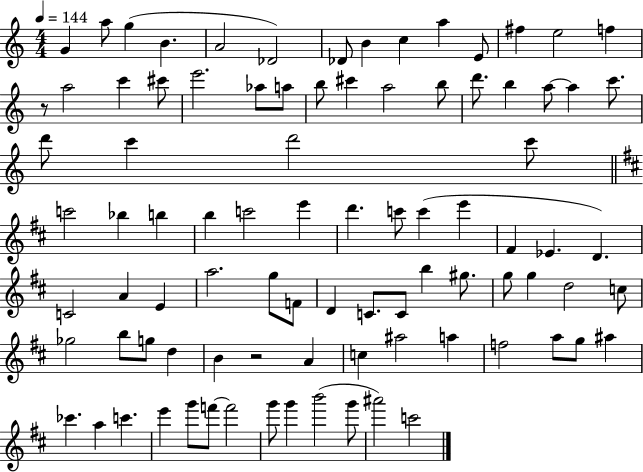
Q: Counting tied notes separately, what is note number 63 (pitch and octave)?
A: B5